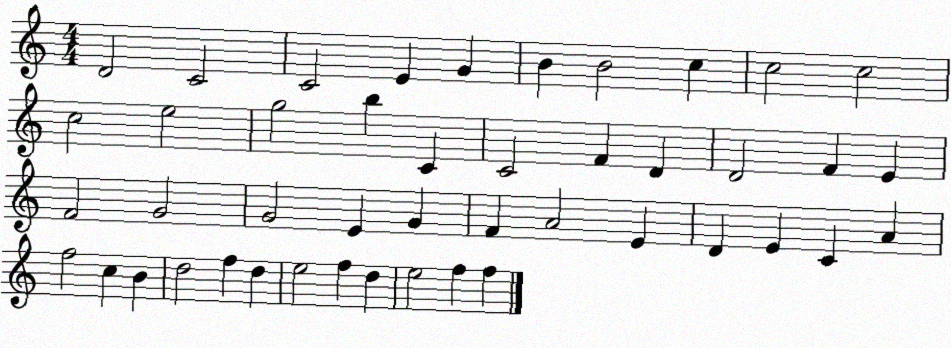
X:1
T:
M:4/4
L:1/8
K:C
D4 C4 | C4 E2 G2 | B2 B4 c2 | c4 c4 |
c4 e4 | g4 b2 C2 | C4 F2 D2 | D4 F2 E2 |
F4 G4 | G4 E2 G2 | F2 A4 E2 | D2 E2 C2 A2 |
f4 c2 B2 | d4 f2 d2 | e4 f2 d2 | e4 f2 f2 |]